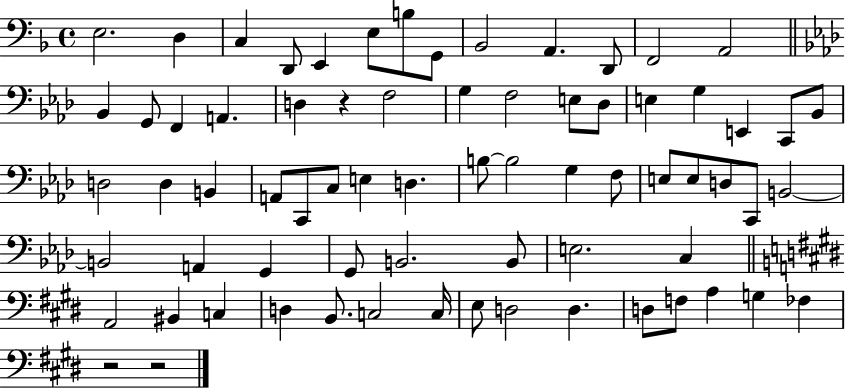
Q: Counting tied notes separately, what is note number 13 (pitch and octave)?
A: A2